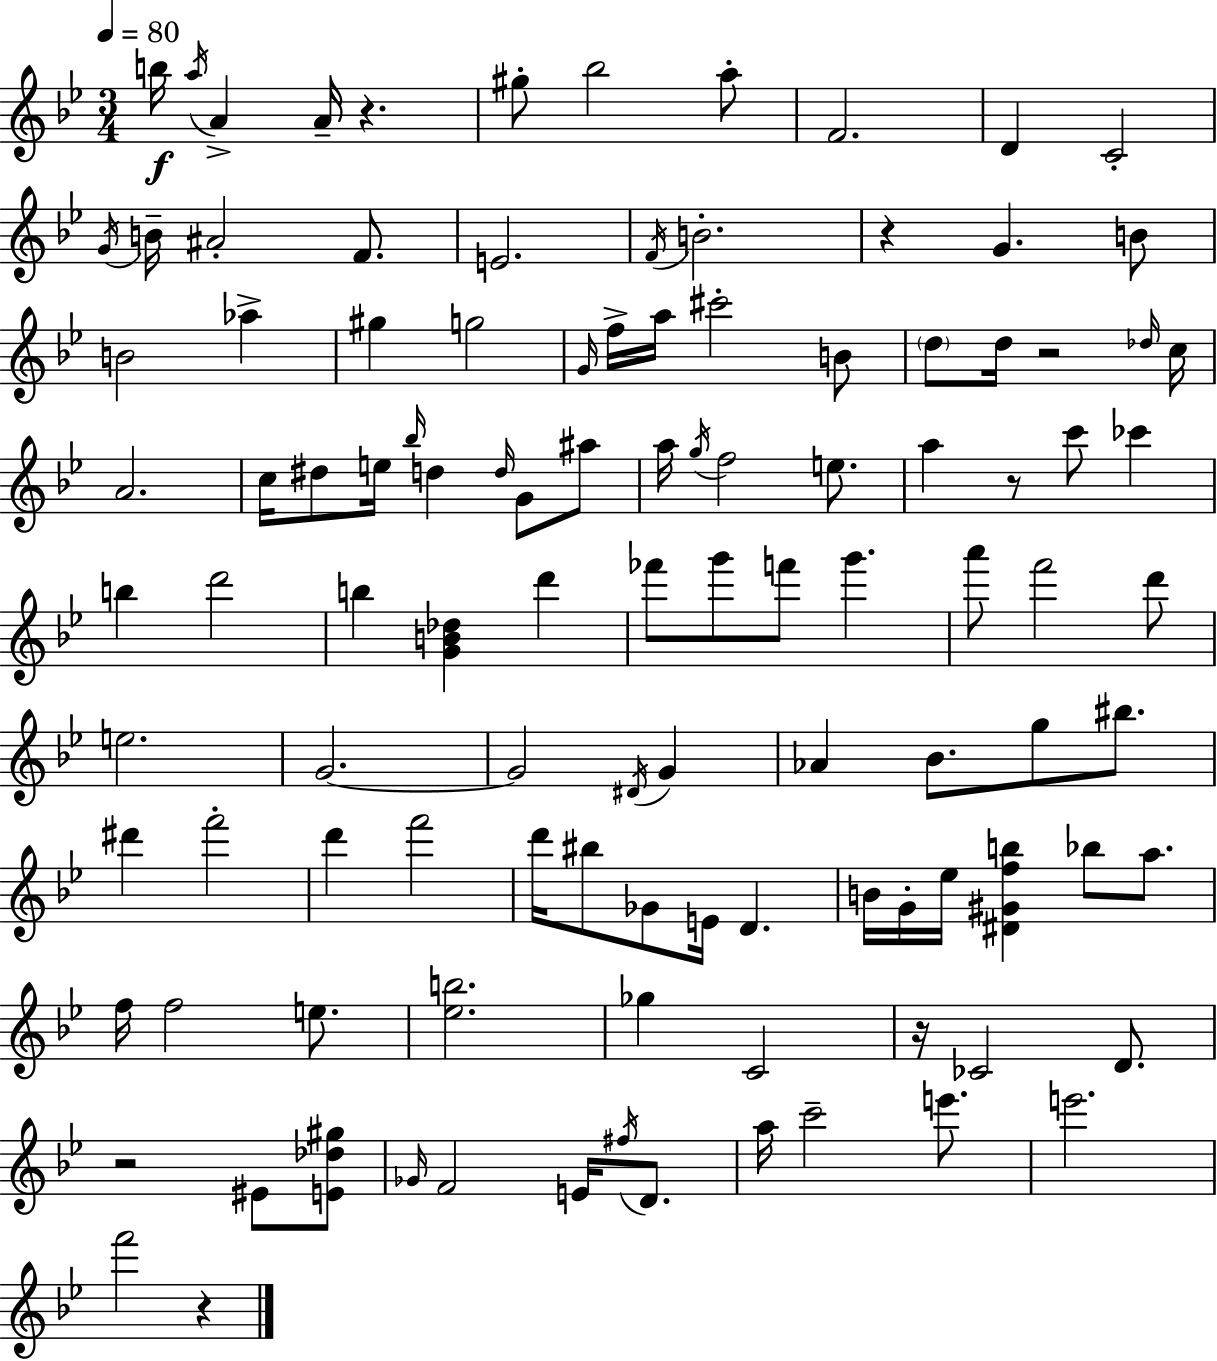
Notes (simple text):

B5/s {A5/s} A4/q A4/s R/q. G#5/e Bb5/h A5/e F4/h. D4/q C4/h {G4/s} B4/s A#4/h F4/e. E4/h. {F4/s} B4/h. R/q G4/q. B4/e B4/h Ab5/q G#5/q G5/h {G4/s} F5/s A5/s C#6/h B4/e D5/e D5/s R/h {Db5/s} C5/s A4/h. C5/s D#5/e E5/s {Bb5/s} D5/q {D5/s} G4/e A#5/e A5/s {G5/s} F5/h E5/e. A5/q R/e C6/e Cb6/q B5/q D6/h B5/q [G4,B4,Db5]/q D6/q Fb6/e G6/e F6/e G6/q. A6/e F6/h D6/e E5/h. G4/h. G4/h {D#4/s} G4/q Ab4/q Bb4/e. G5/e B#5/e. D#6/q F6/h D6/q F6/h D6/s B#5/e Gb4/e E4/s D4/q. B4/s G4/s Eb5/s [D#4,G#4,F5,B5]/q Bb5/e A5/e. F5/s F5/h E5/e. [Eb5,B5]/h. Gb5/q C4/h R/s Cb4/h D4/e. R/h E#4/e [E4,Db5,G#5]/e {Gb4/s} F4/h E4/s {F#5/s} D4/e. A5/s C6/h E6/e. E6/h. F6/h R/q